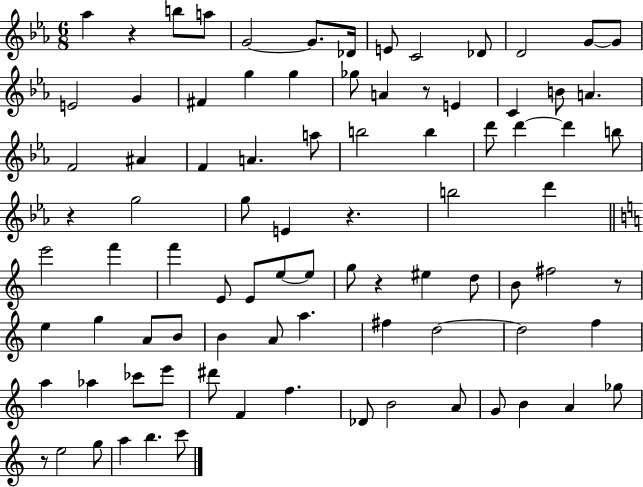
{
  \clef treble
  \numericTimeSignature
  \time 6/8
  \key ees \major
  aes''4 r4 b''8 a''8 | g'2~ g'8. des'16 | e'8 c'2 des'8 | d'2 g'8~ g'8 | \break e'2 g'4 | fis'4 g''4 g''4 | ges''8 a'4 r8 e'4 | c'4 b'8 a'4. | \break f'2 ais'4 | f'4 a'4. a''8 | b''2 b''4 | d'''8 d'''4~ d'''4 b''8 | \break r4 g''2 | g''8 e'4 r4. | b''2 d'''4 | \bar "||" \break \key a \minor e'''2 f'''4 | f'''4 e'8 e'8 e''8~ e''8 | g''8 r4 eis''4 d''8 | b'8 fis''2 r8 | \break e''4 g''4 a'8 b'8 | b'4 a'8 a''4. | fis''4 d''2~ | d''2 f''4 | \break a''4 aes''4 ces'''8 e'''8 | dis'''8 f'4 f''4. | des'8 b'2 a'8 | g'8 b'4 a'4 ges''8 | \break r8 e''2 g''8 | a''4 b''4. c'''8 | \bar "|."
}